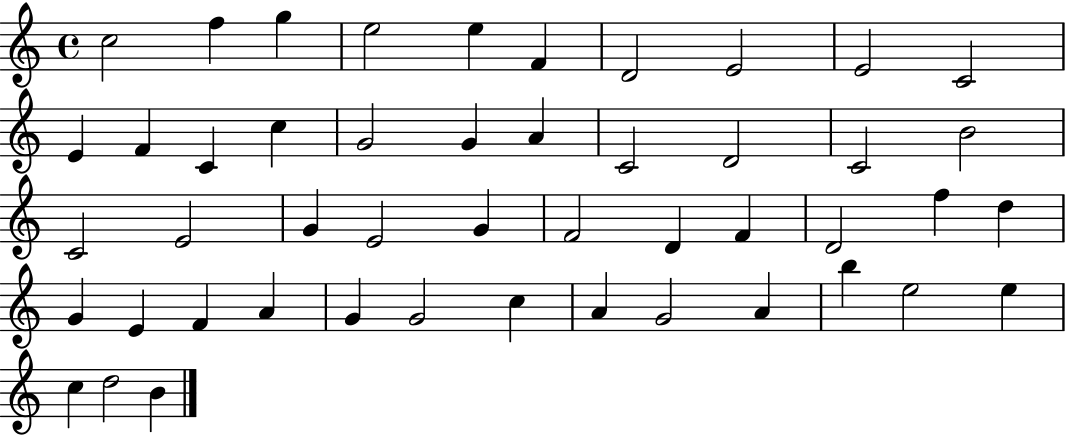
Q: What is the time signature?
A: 4/4